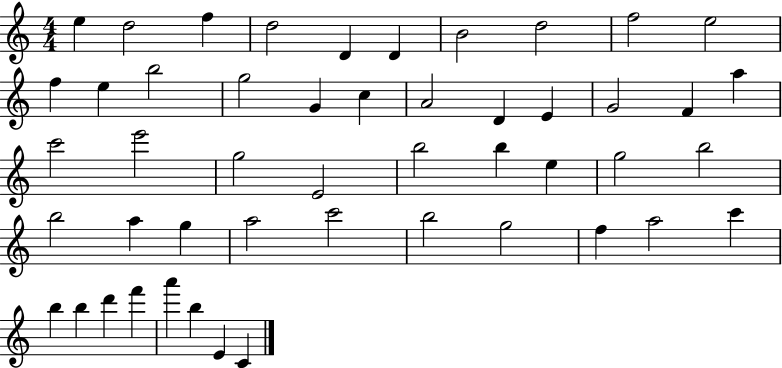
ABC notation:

X:1
T:
M:4/4
L:1/8
K:C
e2 d4 f2 | d4 D2 D2 | B4 d4 | f4 e4 |
f2 e2 b4 | g4 G2 c2 | A4 D2 E2 | G4 F2 a2 |
c'4 e'4 | g4 E4 | b4 b2 e2 | g4 b4 |
b4 a2 g2 | a4 c'4 | b4 g4 | f2 a4 c'2 |
b2 b2 d'2 f'2 | a'2 b2 E2 C2 |]